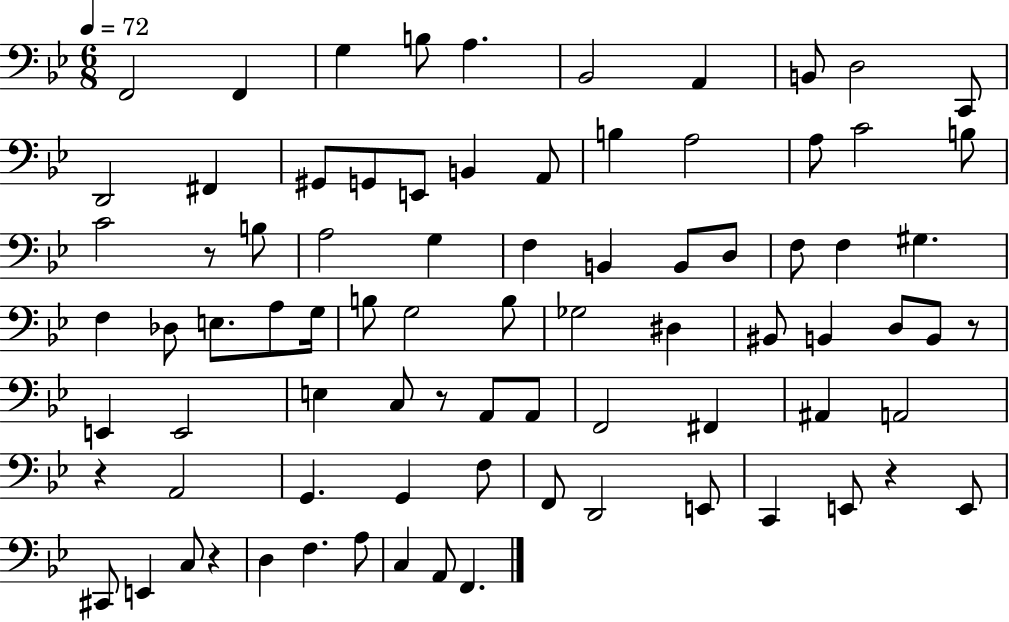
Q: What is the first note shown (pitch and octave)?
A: F2